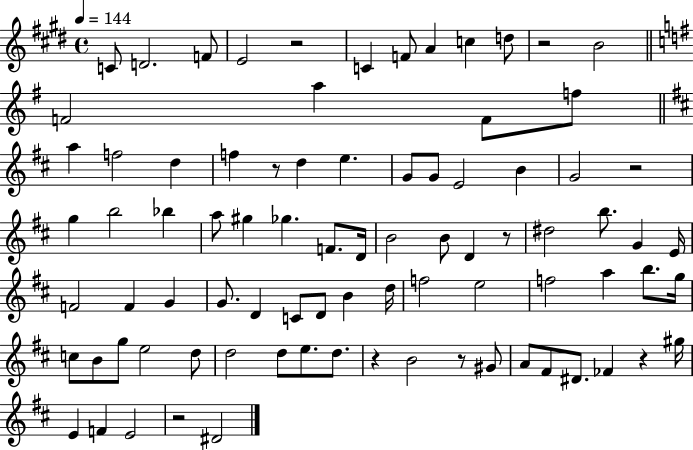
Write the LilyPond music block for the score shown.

{
  \clef treble
  \time 4/4
  \defaultTimeSignature
  \key e \major
  \tempo 4 = 144
  c'8 d'2. f'8 | e'2 r2 | c'4 f'8 a'4 c''4 d''8 | r2 b'2 | \break \bar "||" \break \key e \minor f'2 a''4 f'8 f''8 | \bar "||" \break \key b \minor a''4 f''2 d''4 | f''4 r8 d''4 e''4. | g'8 g'8 e'2 b'4 | g'2 r2 | \break g''4 b''2 bes''4 | a''8 gis''4 ges''4. f'8. d'16 | b'2 b'8 d'4 r8 | dis''2 b''8. g'4 e'16 | \break f'2 f'4 g'4 | g'8. d'4 c'8 d'8 b'4 d''16 | f''2 e''2 | f''2 a''4 b''8. g''16 | \break c''8 b'8 g''8 e''2 d''8 | d''2 d''8 e''8. d''8. | r4 b'2 r8 gis'8 | a'8 fis'8 dis'8. fes'4 r4 gis''16 | \break e'4 f'4 e'2 | r2 dis'2 | \bar "|."
}